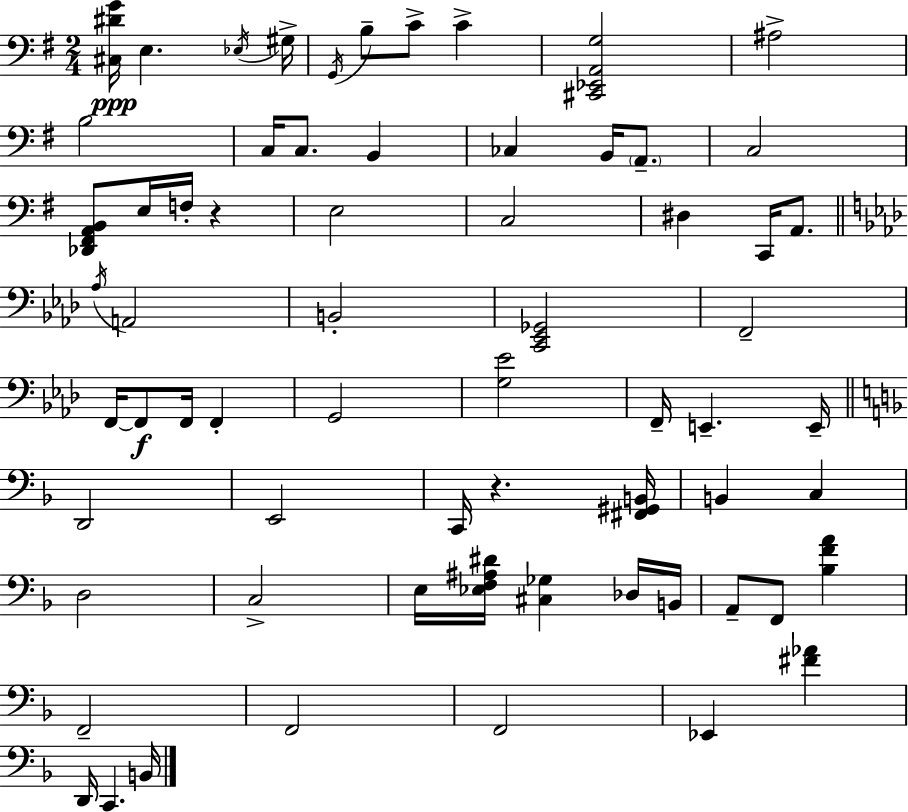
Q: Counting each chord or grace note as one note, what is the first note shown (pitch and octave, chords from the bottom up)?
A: [C#3,D#4,G4]